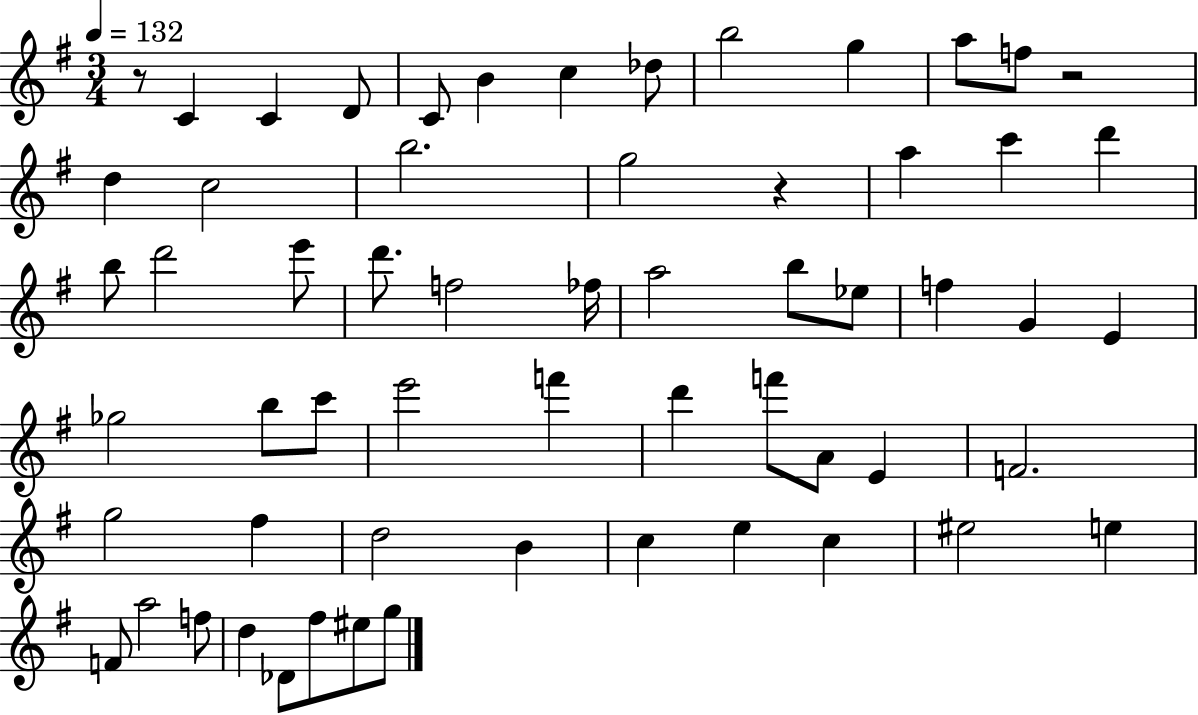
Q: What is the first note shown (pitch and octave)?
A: C4